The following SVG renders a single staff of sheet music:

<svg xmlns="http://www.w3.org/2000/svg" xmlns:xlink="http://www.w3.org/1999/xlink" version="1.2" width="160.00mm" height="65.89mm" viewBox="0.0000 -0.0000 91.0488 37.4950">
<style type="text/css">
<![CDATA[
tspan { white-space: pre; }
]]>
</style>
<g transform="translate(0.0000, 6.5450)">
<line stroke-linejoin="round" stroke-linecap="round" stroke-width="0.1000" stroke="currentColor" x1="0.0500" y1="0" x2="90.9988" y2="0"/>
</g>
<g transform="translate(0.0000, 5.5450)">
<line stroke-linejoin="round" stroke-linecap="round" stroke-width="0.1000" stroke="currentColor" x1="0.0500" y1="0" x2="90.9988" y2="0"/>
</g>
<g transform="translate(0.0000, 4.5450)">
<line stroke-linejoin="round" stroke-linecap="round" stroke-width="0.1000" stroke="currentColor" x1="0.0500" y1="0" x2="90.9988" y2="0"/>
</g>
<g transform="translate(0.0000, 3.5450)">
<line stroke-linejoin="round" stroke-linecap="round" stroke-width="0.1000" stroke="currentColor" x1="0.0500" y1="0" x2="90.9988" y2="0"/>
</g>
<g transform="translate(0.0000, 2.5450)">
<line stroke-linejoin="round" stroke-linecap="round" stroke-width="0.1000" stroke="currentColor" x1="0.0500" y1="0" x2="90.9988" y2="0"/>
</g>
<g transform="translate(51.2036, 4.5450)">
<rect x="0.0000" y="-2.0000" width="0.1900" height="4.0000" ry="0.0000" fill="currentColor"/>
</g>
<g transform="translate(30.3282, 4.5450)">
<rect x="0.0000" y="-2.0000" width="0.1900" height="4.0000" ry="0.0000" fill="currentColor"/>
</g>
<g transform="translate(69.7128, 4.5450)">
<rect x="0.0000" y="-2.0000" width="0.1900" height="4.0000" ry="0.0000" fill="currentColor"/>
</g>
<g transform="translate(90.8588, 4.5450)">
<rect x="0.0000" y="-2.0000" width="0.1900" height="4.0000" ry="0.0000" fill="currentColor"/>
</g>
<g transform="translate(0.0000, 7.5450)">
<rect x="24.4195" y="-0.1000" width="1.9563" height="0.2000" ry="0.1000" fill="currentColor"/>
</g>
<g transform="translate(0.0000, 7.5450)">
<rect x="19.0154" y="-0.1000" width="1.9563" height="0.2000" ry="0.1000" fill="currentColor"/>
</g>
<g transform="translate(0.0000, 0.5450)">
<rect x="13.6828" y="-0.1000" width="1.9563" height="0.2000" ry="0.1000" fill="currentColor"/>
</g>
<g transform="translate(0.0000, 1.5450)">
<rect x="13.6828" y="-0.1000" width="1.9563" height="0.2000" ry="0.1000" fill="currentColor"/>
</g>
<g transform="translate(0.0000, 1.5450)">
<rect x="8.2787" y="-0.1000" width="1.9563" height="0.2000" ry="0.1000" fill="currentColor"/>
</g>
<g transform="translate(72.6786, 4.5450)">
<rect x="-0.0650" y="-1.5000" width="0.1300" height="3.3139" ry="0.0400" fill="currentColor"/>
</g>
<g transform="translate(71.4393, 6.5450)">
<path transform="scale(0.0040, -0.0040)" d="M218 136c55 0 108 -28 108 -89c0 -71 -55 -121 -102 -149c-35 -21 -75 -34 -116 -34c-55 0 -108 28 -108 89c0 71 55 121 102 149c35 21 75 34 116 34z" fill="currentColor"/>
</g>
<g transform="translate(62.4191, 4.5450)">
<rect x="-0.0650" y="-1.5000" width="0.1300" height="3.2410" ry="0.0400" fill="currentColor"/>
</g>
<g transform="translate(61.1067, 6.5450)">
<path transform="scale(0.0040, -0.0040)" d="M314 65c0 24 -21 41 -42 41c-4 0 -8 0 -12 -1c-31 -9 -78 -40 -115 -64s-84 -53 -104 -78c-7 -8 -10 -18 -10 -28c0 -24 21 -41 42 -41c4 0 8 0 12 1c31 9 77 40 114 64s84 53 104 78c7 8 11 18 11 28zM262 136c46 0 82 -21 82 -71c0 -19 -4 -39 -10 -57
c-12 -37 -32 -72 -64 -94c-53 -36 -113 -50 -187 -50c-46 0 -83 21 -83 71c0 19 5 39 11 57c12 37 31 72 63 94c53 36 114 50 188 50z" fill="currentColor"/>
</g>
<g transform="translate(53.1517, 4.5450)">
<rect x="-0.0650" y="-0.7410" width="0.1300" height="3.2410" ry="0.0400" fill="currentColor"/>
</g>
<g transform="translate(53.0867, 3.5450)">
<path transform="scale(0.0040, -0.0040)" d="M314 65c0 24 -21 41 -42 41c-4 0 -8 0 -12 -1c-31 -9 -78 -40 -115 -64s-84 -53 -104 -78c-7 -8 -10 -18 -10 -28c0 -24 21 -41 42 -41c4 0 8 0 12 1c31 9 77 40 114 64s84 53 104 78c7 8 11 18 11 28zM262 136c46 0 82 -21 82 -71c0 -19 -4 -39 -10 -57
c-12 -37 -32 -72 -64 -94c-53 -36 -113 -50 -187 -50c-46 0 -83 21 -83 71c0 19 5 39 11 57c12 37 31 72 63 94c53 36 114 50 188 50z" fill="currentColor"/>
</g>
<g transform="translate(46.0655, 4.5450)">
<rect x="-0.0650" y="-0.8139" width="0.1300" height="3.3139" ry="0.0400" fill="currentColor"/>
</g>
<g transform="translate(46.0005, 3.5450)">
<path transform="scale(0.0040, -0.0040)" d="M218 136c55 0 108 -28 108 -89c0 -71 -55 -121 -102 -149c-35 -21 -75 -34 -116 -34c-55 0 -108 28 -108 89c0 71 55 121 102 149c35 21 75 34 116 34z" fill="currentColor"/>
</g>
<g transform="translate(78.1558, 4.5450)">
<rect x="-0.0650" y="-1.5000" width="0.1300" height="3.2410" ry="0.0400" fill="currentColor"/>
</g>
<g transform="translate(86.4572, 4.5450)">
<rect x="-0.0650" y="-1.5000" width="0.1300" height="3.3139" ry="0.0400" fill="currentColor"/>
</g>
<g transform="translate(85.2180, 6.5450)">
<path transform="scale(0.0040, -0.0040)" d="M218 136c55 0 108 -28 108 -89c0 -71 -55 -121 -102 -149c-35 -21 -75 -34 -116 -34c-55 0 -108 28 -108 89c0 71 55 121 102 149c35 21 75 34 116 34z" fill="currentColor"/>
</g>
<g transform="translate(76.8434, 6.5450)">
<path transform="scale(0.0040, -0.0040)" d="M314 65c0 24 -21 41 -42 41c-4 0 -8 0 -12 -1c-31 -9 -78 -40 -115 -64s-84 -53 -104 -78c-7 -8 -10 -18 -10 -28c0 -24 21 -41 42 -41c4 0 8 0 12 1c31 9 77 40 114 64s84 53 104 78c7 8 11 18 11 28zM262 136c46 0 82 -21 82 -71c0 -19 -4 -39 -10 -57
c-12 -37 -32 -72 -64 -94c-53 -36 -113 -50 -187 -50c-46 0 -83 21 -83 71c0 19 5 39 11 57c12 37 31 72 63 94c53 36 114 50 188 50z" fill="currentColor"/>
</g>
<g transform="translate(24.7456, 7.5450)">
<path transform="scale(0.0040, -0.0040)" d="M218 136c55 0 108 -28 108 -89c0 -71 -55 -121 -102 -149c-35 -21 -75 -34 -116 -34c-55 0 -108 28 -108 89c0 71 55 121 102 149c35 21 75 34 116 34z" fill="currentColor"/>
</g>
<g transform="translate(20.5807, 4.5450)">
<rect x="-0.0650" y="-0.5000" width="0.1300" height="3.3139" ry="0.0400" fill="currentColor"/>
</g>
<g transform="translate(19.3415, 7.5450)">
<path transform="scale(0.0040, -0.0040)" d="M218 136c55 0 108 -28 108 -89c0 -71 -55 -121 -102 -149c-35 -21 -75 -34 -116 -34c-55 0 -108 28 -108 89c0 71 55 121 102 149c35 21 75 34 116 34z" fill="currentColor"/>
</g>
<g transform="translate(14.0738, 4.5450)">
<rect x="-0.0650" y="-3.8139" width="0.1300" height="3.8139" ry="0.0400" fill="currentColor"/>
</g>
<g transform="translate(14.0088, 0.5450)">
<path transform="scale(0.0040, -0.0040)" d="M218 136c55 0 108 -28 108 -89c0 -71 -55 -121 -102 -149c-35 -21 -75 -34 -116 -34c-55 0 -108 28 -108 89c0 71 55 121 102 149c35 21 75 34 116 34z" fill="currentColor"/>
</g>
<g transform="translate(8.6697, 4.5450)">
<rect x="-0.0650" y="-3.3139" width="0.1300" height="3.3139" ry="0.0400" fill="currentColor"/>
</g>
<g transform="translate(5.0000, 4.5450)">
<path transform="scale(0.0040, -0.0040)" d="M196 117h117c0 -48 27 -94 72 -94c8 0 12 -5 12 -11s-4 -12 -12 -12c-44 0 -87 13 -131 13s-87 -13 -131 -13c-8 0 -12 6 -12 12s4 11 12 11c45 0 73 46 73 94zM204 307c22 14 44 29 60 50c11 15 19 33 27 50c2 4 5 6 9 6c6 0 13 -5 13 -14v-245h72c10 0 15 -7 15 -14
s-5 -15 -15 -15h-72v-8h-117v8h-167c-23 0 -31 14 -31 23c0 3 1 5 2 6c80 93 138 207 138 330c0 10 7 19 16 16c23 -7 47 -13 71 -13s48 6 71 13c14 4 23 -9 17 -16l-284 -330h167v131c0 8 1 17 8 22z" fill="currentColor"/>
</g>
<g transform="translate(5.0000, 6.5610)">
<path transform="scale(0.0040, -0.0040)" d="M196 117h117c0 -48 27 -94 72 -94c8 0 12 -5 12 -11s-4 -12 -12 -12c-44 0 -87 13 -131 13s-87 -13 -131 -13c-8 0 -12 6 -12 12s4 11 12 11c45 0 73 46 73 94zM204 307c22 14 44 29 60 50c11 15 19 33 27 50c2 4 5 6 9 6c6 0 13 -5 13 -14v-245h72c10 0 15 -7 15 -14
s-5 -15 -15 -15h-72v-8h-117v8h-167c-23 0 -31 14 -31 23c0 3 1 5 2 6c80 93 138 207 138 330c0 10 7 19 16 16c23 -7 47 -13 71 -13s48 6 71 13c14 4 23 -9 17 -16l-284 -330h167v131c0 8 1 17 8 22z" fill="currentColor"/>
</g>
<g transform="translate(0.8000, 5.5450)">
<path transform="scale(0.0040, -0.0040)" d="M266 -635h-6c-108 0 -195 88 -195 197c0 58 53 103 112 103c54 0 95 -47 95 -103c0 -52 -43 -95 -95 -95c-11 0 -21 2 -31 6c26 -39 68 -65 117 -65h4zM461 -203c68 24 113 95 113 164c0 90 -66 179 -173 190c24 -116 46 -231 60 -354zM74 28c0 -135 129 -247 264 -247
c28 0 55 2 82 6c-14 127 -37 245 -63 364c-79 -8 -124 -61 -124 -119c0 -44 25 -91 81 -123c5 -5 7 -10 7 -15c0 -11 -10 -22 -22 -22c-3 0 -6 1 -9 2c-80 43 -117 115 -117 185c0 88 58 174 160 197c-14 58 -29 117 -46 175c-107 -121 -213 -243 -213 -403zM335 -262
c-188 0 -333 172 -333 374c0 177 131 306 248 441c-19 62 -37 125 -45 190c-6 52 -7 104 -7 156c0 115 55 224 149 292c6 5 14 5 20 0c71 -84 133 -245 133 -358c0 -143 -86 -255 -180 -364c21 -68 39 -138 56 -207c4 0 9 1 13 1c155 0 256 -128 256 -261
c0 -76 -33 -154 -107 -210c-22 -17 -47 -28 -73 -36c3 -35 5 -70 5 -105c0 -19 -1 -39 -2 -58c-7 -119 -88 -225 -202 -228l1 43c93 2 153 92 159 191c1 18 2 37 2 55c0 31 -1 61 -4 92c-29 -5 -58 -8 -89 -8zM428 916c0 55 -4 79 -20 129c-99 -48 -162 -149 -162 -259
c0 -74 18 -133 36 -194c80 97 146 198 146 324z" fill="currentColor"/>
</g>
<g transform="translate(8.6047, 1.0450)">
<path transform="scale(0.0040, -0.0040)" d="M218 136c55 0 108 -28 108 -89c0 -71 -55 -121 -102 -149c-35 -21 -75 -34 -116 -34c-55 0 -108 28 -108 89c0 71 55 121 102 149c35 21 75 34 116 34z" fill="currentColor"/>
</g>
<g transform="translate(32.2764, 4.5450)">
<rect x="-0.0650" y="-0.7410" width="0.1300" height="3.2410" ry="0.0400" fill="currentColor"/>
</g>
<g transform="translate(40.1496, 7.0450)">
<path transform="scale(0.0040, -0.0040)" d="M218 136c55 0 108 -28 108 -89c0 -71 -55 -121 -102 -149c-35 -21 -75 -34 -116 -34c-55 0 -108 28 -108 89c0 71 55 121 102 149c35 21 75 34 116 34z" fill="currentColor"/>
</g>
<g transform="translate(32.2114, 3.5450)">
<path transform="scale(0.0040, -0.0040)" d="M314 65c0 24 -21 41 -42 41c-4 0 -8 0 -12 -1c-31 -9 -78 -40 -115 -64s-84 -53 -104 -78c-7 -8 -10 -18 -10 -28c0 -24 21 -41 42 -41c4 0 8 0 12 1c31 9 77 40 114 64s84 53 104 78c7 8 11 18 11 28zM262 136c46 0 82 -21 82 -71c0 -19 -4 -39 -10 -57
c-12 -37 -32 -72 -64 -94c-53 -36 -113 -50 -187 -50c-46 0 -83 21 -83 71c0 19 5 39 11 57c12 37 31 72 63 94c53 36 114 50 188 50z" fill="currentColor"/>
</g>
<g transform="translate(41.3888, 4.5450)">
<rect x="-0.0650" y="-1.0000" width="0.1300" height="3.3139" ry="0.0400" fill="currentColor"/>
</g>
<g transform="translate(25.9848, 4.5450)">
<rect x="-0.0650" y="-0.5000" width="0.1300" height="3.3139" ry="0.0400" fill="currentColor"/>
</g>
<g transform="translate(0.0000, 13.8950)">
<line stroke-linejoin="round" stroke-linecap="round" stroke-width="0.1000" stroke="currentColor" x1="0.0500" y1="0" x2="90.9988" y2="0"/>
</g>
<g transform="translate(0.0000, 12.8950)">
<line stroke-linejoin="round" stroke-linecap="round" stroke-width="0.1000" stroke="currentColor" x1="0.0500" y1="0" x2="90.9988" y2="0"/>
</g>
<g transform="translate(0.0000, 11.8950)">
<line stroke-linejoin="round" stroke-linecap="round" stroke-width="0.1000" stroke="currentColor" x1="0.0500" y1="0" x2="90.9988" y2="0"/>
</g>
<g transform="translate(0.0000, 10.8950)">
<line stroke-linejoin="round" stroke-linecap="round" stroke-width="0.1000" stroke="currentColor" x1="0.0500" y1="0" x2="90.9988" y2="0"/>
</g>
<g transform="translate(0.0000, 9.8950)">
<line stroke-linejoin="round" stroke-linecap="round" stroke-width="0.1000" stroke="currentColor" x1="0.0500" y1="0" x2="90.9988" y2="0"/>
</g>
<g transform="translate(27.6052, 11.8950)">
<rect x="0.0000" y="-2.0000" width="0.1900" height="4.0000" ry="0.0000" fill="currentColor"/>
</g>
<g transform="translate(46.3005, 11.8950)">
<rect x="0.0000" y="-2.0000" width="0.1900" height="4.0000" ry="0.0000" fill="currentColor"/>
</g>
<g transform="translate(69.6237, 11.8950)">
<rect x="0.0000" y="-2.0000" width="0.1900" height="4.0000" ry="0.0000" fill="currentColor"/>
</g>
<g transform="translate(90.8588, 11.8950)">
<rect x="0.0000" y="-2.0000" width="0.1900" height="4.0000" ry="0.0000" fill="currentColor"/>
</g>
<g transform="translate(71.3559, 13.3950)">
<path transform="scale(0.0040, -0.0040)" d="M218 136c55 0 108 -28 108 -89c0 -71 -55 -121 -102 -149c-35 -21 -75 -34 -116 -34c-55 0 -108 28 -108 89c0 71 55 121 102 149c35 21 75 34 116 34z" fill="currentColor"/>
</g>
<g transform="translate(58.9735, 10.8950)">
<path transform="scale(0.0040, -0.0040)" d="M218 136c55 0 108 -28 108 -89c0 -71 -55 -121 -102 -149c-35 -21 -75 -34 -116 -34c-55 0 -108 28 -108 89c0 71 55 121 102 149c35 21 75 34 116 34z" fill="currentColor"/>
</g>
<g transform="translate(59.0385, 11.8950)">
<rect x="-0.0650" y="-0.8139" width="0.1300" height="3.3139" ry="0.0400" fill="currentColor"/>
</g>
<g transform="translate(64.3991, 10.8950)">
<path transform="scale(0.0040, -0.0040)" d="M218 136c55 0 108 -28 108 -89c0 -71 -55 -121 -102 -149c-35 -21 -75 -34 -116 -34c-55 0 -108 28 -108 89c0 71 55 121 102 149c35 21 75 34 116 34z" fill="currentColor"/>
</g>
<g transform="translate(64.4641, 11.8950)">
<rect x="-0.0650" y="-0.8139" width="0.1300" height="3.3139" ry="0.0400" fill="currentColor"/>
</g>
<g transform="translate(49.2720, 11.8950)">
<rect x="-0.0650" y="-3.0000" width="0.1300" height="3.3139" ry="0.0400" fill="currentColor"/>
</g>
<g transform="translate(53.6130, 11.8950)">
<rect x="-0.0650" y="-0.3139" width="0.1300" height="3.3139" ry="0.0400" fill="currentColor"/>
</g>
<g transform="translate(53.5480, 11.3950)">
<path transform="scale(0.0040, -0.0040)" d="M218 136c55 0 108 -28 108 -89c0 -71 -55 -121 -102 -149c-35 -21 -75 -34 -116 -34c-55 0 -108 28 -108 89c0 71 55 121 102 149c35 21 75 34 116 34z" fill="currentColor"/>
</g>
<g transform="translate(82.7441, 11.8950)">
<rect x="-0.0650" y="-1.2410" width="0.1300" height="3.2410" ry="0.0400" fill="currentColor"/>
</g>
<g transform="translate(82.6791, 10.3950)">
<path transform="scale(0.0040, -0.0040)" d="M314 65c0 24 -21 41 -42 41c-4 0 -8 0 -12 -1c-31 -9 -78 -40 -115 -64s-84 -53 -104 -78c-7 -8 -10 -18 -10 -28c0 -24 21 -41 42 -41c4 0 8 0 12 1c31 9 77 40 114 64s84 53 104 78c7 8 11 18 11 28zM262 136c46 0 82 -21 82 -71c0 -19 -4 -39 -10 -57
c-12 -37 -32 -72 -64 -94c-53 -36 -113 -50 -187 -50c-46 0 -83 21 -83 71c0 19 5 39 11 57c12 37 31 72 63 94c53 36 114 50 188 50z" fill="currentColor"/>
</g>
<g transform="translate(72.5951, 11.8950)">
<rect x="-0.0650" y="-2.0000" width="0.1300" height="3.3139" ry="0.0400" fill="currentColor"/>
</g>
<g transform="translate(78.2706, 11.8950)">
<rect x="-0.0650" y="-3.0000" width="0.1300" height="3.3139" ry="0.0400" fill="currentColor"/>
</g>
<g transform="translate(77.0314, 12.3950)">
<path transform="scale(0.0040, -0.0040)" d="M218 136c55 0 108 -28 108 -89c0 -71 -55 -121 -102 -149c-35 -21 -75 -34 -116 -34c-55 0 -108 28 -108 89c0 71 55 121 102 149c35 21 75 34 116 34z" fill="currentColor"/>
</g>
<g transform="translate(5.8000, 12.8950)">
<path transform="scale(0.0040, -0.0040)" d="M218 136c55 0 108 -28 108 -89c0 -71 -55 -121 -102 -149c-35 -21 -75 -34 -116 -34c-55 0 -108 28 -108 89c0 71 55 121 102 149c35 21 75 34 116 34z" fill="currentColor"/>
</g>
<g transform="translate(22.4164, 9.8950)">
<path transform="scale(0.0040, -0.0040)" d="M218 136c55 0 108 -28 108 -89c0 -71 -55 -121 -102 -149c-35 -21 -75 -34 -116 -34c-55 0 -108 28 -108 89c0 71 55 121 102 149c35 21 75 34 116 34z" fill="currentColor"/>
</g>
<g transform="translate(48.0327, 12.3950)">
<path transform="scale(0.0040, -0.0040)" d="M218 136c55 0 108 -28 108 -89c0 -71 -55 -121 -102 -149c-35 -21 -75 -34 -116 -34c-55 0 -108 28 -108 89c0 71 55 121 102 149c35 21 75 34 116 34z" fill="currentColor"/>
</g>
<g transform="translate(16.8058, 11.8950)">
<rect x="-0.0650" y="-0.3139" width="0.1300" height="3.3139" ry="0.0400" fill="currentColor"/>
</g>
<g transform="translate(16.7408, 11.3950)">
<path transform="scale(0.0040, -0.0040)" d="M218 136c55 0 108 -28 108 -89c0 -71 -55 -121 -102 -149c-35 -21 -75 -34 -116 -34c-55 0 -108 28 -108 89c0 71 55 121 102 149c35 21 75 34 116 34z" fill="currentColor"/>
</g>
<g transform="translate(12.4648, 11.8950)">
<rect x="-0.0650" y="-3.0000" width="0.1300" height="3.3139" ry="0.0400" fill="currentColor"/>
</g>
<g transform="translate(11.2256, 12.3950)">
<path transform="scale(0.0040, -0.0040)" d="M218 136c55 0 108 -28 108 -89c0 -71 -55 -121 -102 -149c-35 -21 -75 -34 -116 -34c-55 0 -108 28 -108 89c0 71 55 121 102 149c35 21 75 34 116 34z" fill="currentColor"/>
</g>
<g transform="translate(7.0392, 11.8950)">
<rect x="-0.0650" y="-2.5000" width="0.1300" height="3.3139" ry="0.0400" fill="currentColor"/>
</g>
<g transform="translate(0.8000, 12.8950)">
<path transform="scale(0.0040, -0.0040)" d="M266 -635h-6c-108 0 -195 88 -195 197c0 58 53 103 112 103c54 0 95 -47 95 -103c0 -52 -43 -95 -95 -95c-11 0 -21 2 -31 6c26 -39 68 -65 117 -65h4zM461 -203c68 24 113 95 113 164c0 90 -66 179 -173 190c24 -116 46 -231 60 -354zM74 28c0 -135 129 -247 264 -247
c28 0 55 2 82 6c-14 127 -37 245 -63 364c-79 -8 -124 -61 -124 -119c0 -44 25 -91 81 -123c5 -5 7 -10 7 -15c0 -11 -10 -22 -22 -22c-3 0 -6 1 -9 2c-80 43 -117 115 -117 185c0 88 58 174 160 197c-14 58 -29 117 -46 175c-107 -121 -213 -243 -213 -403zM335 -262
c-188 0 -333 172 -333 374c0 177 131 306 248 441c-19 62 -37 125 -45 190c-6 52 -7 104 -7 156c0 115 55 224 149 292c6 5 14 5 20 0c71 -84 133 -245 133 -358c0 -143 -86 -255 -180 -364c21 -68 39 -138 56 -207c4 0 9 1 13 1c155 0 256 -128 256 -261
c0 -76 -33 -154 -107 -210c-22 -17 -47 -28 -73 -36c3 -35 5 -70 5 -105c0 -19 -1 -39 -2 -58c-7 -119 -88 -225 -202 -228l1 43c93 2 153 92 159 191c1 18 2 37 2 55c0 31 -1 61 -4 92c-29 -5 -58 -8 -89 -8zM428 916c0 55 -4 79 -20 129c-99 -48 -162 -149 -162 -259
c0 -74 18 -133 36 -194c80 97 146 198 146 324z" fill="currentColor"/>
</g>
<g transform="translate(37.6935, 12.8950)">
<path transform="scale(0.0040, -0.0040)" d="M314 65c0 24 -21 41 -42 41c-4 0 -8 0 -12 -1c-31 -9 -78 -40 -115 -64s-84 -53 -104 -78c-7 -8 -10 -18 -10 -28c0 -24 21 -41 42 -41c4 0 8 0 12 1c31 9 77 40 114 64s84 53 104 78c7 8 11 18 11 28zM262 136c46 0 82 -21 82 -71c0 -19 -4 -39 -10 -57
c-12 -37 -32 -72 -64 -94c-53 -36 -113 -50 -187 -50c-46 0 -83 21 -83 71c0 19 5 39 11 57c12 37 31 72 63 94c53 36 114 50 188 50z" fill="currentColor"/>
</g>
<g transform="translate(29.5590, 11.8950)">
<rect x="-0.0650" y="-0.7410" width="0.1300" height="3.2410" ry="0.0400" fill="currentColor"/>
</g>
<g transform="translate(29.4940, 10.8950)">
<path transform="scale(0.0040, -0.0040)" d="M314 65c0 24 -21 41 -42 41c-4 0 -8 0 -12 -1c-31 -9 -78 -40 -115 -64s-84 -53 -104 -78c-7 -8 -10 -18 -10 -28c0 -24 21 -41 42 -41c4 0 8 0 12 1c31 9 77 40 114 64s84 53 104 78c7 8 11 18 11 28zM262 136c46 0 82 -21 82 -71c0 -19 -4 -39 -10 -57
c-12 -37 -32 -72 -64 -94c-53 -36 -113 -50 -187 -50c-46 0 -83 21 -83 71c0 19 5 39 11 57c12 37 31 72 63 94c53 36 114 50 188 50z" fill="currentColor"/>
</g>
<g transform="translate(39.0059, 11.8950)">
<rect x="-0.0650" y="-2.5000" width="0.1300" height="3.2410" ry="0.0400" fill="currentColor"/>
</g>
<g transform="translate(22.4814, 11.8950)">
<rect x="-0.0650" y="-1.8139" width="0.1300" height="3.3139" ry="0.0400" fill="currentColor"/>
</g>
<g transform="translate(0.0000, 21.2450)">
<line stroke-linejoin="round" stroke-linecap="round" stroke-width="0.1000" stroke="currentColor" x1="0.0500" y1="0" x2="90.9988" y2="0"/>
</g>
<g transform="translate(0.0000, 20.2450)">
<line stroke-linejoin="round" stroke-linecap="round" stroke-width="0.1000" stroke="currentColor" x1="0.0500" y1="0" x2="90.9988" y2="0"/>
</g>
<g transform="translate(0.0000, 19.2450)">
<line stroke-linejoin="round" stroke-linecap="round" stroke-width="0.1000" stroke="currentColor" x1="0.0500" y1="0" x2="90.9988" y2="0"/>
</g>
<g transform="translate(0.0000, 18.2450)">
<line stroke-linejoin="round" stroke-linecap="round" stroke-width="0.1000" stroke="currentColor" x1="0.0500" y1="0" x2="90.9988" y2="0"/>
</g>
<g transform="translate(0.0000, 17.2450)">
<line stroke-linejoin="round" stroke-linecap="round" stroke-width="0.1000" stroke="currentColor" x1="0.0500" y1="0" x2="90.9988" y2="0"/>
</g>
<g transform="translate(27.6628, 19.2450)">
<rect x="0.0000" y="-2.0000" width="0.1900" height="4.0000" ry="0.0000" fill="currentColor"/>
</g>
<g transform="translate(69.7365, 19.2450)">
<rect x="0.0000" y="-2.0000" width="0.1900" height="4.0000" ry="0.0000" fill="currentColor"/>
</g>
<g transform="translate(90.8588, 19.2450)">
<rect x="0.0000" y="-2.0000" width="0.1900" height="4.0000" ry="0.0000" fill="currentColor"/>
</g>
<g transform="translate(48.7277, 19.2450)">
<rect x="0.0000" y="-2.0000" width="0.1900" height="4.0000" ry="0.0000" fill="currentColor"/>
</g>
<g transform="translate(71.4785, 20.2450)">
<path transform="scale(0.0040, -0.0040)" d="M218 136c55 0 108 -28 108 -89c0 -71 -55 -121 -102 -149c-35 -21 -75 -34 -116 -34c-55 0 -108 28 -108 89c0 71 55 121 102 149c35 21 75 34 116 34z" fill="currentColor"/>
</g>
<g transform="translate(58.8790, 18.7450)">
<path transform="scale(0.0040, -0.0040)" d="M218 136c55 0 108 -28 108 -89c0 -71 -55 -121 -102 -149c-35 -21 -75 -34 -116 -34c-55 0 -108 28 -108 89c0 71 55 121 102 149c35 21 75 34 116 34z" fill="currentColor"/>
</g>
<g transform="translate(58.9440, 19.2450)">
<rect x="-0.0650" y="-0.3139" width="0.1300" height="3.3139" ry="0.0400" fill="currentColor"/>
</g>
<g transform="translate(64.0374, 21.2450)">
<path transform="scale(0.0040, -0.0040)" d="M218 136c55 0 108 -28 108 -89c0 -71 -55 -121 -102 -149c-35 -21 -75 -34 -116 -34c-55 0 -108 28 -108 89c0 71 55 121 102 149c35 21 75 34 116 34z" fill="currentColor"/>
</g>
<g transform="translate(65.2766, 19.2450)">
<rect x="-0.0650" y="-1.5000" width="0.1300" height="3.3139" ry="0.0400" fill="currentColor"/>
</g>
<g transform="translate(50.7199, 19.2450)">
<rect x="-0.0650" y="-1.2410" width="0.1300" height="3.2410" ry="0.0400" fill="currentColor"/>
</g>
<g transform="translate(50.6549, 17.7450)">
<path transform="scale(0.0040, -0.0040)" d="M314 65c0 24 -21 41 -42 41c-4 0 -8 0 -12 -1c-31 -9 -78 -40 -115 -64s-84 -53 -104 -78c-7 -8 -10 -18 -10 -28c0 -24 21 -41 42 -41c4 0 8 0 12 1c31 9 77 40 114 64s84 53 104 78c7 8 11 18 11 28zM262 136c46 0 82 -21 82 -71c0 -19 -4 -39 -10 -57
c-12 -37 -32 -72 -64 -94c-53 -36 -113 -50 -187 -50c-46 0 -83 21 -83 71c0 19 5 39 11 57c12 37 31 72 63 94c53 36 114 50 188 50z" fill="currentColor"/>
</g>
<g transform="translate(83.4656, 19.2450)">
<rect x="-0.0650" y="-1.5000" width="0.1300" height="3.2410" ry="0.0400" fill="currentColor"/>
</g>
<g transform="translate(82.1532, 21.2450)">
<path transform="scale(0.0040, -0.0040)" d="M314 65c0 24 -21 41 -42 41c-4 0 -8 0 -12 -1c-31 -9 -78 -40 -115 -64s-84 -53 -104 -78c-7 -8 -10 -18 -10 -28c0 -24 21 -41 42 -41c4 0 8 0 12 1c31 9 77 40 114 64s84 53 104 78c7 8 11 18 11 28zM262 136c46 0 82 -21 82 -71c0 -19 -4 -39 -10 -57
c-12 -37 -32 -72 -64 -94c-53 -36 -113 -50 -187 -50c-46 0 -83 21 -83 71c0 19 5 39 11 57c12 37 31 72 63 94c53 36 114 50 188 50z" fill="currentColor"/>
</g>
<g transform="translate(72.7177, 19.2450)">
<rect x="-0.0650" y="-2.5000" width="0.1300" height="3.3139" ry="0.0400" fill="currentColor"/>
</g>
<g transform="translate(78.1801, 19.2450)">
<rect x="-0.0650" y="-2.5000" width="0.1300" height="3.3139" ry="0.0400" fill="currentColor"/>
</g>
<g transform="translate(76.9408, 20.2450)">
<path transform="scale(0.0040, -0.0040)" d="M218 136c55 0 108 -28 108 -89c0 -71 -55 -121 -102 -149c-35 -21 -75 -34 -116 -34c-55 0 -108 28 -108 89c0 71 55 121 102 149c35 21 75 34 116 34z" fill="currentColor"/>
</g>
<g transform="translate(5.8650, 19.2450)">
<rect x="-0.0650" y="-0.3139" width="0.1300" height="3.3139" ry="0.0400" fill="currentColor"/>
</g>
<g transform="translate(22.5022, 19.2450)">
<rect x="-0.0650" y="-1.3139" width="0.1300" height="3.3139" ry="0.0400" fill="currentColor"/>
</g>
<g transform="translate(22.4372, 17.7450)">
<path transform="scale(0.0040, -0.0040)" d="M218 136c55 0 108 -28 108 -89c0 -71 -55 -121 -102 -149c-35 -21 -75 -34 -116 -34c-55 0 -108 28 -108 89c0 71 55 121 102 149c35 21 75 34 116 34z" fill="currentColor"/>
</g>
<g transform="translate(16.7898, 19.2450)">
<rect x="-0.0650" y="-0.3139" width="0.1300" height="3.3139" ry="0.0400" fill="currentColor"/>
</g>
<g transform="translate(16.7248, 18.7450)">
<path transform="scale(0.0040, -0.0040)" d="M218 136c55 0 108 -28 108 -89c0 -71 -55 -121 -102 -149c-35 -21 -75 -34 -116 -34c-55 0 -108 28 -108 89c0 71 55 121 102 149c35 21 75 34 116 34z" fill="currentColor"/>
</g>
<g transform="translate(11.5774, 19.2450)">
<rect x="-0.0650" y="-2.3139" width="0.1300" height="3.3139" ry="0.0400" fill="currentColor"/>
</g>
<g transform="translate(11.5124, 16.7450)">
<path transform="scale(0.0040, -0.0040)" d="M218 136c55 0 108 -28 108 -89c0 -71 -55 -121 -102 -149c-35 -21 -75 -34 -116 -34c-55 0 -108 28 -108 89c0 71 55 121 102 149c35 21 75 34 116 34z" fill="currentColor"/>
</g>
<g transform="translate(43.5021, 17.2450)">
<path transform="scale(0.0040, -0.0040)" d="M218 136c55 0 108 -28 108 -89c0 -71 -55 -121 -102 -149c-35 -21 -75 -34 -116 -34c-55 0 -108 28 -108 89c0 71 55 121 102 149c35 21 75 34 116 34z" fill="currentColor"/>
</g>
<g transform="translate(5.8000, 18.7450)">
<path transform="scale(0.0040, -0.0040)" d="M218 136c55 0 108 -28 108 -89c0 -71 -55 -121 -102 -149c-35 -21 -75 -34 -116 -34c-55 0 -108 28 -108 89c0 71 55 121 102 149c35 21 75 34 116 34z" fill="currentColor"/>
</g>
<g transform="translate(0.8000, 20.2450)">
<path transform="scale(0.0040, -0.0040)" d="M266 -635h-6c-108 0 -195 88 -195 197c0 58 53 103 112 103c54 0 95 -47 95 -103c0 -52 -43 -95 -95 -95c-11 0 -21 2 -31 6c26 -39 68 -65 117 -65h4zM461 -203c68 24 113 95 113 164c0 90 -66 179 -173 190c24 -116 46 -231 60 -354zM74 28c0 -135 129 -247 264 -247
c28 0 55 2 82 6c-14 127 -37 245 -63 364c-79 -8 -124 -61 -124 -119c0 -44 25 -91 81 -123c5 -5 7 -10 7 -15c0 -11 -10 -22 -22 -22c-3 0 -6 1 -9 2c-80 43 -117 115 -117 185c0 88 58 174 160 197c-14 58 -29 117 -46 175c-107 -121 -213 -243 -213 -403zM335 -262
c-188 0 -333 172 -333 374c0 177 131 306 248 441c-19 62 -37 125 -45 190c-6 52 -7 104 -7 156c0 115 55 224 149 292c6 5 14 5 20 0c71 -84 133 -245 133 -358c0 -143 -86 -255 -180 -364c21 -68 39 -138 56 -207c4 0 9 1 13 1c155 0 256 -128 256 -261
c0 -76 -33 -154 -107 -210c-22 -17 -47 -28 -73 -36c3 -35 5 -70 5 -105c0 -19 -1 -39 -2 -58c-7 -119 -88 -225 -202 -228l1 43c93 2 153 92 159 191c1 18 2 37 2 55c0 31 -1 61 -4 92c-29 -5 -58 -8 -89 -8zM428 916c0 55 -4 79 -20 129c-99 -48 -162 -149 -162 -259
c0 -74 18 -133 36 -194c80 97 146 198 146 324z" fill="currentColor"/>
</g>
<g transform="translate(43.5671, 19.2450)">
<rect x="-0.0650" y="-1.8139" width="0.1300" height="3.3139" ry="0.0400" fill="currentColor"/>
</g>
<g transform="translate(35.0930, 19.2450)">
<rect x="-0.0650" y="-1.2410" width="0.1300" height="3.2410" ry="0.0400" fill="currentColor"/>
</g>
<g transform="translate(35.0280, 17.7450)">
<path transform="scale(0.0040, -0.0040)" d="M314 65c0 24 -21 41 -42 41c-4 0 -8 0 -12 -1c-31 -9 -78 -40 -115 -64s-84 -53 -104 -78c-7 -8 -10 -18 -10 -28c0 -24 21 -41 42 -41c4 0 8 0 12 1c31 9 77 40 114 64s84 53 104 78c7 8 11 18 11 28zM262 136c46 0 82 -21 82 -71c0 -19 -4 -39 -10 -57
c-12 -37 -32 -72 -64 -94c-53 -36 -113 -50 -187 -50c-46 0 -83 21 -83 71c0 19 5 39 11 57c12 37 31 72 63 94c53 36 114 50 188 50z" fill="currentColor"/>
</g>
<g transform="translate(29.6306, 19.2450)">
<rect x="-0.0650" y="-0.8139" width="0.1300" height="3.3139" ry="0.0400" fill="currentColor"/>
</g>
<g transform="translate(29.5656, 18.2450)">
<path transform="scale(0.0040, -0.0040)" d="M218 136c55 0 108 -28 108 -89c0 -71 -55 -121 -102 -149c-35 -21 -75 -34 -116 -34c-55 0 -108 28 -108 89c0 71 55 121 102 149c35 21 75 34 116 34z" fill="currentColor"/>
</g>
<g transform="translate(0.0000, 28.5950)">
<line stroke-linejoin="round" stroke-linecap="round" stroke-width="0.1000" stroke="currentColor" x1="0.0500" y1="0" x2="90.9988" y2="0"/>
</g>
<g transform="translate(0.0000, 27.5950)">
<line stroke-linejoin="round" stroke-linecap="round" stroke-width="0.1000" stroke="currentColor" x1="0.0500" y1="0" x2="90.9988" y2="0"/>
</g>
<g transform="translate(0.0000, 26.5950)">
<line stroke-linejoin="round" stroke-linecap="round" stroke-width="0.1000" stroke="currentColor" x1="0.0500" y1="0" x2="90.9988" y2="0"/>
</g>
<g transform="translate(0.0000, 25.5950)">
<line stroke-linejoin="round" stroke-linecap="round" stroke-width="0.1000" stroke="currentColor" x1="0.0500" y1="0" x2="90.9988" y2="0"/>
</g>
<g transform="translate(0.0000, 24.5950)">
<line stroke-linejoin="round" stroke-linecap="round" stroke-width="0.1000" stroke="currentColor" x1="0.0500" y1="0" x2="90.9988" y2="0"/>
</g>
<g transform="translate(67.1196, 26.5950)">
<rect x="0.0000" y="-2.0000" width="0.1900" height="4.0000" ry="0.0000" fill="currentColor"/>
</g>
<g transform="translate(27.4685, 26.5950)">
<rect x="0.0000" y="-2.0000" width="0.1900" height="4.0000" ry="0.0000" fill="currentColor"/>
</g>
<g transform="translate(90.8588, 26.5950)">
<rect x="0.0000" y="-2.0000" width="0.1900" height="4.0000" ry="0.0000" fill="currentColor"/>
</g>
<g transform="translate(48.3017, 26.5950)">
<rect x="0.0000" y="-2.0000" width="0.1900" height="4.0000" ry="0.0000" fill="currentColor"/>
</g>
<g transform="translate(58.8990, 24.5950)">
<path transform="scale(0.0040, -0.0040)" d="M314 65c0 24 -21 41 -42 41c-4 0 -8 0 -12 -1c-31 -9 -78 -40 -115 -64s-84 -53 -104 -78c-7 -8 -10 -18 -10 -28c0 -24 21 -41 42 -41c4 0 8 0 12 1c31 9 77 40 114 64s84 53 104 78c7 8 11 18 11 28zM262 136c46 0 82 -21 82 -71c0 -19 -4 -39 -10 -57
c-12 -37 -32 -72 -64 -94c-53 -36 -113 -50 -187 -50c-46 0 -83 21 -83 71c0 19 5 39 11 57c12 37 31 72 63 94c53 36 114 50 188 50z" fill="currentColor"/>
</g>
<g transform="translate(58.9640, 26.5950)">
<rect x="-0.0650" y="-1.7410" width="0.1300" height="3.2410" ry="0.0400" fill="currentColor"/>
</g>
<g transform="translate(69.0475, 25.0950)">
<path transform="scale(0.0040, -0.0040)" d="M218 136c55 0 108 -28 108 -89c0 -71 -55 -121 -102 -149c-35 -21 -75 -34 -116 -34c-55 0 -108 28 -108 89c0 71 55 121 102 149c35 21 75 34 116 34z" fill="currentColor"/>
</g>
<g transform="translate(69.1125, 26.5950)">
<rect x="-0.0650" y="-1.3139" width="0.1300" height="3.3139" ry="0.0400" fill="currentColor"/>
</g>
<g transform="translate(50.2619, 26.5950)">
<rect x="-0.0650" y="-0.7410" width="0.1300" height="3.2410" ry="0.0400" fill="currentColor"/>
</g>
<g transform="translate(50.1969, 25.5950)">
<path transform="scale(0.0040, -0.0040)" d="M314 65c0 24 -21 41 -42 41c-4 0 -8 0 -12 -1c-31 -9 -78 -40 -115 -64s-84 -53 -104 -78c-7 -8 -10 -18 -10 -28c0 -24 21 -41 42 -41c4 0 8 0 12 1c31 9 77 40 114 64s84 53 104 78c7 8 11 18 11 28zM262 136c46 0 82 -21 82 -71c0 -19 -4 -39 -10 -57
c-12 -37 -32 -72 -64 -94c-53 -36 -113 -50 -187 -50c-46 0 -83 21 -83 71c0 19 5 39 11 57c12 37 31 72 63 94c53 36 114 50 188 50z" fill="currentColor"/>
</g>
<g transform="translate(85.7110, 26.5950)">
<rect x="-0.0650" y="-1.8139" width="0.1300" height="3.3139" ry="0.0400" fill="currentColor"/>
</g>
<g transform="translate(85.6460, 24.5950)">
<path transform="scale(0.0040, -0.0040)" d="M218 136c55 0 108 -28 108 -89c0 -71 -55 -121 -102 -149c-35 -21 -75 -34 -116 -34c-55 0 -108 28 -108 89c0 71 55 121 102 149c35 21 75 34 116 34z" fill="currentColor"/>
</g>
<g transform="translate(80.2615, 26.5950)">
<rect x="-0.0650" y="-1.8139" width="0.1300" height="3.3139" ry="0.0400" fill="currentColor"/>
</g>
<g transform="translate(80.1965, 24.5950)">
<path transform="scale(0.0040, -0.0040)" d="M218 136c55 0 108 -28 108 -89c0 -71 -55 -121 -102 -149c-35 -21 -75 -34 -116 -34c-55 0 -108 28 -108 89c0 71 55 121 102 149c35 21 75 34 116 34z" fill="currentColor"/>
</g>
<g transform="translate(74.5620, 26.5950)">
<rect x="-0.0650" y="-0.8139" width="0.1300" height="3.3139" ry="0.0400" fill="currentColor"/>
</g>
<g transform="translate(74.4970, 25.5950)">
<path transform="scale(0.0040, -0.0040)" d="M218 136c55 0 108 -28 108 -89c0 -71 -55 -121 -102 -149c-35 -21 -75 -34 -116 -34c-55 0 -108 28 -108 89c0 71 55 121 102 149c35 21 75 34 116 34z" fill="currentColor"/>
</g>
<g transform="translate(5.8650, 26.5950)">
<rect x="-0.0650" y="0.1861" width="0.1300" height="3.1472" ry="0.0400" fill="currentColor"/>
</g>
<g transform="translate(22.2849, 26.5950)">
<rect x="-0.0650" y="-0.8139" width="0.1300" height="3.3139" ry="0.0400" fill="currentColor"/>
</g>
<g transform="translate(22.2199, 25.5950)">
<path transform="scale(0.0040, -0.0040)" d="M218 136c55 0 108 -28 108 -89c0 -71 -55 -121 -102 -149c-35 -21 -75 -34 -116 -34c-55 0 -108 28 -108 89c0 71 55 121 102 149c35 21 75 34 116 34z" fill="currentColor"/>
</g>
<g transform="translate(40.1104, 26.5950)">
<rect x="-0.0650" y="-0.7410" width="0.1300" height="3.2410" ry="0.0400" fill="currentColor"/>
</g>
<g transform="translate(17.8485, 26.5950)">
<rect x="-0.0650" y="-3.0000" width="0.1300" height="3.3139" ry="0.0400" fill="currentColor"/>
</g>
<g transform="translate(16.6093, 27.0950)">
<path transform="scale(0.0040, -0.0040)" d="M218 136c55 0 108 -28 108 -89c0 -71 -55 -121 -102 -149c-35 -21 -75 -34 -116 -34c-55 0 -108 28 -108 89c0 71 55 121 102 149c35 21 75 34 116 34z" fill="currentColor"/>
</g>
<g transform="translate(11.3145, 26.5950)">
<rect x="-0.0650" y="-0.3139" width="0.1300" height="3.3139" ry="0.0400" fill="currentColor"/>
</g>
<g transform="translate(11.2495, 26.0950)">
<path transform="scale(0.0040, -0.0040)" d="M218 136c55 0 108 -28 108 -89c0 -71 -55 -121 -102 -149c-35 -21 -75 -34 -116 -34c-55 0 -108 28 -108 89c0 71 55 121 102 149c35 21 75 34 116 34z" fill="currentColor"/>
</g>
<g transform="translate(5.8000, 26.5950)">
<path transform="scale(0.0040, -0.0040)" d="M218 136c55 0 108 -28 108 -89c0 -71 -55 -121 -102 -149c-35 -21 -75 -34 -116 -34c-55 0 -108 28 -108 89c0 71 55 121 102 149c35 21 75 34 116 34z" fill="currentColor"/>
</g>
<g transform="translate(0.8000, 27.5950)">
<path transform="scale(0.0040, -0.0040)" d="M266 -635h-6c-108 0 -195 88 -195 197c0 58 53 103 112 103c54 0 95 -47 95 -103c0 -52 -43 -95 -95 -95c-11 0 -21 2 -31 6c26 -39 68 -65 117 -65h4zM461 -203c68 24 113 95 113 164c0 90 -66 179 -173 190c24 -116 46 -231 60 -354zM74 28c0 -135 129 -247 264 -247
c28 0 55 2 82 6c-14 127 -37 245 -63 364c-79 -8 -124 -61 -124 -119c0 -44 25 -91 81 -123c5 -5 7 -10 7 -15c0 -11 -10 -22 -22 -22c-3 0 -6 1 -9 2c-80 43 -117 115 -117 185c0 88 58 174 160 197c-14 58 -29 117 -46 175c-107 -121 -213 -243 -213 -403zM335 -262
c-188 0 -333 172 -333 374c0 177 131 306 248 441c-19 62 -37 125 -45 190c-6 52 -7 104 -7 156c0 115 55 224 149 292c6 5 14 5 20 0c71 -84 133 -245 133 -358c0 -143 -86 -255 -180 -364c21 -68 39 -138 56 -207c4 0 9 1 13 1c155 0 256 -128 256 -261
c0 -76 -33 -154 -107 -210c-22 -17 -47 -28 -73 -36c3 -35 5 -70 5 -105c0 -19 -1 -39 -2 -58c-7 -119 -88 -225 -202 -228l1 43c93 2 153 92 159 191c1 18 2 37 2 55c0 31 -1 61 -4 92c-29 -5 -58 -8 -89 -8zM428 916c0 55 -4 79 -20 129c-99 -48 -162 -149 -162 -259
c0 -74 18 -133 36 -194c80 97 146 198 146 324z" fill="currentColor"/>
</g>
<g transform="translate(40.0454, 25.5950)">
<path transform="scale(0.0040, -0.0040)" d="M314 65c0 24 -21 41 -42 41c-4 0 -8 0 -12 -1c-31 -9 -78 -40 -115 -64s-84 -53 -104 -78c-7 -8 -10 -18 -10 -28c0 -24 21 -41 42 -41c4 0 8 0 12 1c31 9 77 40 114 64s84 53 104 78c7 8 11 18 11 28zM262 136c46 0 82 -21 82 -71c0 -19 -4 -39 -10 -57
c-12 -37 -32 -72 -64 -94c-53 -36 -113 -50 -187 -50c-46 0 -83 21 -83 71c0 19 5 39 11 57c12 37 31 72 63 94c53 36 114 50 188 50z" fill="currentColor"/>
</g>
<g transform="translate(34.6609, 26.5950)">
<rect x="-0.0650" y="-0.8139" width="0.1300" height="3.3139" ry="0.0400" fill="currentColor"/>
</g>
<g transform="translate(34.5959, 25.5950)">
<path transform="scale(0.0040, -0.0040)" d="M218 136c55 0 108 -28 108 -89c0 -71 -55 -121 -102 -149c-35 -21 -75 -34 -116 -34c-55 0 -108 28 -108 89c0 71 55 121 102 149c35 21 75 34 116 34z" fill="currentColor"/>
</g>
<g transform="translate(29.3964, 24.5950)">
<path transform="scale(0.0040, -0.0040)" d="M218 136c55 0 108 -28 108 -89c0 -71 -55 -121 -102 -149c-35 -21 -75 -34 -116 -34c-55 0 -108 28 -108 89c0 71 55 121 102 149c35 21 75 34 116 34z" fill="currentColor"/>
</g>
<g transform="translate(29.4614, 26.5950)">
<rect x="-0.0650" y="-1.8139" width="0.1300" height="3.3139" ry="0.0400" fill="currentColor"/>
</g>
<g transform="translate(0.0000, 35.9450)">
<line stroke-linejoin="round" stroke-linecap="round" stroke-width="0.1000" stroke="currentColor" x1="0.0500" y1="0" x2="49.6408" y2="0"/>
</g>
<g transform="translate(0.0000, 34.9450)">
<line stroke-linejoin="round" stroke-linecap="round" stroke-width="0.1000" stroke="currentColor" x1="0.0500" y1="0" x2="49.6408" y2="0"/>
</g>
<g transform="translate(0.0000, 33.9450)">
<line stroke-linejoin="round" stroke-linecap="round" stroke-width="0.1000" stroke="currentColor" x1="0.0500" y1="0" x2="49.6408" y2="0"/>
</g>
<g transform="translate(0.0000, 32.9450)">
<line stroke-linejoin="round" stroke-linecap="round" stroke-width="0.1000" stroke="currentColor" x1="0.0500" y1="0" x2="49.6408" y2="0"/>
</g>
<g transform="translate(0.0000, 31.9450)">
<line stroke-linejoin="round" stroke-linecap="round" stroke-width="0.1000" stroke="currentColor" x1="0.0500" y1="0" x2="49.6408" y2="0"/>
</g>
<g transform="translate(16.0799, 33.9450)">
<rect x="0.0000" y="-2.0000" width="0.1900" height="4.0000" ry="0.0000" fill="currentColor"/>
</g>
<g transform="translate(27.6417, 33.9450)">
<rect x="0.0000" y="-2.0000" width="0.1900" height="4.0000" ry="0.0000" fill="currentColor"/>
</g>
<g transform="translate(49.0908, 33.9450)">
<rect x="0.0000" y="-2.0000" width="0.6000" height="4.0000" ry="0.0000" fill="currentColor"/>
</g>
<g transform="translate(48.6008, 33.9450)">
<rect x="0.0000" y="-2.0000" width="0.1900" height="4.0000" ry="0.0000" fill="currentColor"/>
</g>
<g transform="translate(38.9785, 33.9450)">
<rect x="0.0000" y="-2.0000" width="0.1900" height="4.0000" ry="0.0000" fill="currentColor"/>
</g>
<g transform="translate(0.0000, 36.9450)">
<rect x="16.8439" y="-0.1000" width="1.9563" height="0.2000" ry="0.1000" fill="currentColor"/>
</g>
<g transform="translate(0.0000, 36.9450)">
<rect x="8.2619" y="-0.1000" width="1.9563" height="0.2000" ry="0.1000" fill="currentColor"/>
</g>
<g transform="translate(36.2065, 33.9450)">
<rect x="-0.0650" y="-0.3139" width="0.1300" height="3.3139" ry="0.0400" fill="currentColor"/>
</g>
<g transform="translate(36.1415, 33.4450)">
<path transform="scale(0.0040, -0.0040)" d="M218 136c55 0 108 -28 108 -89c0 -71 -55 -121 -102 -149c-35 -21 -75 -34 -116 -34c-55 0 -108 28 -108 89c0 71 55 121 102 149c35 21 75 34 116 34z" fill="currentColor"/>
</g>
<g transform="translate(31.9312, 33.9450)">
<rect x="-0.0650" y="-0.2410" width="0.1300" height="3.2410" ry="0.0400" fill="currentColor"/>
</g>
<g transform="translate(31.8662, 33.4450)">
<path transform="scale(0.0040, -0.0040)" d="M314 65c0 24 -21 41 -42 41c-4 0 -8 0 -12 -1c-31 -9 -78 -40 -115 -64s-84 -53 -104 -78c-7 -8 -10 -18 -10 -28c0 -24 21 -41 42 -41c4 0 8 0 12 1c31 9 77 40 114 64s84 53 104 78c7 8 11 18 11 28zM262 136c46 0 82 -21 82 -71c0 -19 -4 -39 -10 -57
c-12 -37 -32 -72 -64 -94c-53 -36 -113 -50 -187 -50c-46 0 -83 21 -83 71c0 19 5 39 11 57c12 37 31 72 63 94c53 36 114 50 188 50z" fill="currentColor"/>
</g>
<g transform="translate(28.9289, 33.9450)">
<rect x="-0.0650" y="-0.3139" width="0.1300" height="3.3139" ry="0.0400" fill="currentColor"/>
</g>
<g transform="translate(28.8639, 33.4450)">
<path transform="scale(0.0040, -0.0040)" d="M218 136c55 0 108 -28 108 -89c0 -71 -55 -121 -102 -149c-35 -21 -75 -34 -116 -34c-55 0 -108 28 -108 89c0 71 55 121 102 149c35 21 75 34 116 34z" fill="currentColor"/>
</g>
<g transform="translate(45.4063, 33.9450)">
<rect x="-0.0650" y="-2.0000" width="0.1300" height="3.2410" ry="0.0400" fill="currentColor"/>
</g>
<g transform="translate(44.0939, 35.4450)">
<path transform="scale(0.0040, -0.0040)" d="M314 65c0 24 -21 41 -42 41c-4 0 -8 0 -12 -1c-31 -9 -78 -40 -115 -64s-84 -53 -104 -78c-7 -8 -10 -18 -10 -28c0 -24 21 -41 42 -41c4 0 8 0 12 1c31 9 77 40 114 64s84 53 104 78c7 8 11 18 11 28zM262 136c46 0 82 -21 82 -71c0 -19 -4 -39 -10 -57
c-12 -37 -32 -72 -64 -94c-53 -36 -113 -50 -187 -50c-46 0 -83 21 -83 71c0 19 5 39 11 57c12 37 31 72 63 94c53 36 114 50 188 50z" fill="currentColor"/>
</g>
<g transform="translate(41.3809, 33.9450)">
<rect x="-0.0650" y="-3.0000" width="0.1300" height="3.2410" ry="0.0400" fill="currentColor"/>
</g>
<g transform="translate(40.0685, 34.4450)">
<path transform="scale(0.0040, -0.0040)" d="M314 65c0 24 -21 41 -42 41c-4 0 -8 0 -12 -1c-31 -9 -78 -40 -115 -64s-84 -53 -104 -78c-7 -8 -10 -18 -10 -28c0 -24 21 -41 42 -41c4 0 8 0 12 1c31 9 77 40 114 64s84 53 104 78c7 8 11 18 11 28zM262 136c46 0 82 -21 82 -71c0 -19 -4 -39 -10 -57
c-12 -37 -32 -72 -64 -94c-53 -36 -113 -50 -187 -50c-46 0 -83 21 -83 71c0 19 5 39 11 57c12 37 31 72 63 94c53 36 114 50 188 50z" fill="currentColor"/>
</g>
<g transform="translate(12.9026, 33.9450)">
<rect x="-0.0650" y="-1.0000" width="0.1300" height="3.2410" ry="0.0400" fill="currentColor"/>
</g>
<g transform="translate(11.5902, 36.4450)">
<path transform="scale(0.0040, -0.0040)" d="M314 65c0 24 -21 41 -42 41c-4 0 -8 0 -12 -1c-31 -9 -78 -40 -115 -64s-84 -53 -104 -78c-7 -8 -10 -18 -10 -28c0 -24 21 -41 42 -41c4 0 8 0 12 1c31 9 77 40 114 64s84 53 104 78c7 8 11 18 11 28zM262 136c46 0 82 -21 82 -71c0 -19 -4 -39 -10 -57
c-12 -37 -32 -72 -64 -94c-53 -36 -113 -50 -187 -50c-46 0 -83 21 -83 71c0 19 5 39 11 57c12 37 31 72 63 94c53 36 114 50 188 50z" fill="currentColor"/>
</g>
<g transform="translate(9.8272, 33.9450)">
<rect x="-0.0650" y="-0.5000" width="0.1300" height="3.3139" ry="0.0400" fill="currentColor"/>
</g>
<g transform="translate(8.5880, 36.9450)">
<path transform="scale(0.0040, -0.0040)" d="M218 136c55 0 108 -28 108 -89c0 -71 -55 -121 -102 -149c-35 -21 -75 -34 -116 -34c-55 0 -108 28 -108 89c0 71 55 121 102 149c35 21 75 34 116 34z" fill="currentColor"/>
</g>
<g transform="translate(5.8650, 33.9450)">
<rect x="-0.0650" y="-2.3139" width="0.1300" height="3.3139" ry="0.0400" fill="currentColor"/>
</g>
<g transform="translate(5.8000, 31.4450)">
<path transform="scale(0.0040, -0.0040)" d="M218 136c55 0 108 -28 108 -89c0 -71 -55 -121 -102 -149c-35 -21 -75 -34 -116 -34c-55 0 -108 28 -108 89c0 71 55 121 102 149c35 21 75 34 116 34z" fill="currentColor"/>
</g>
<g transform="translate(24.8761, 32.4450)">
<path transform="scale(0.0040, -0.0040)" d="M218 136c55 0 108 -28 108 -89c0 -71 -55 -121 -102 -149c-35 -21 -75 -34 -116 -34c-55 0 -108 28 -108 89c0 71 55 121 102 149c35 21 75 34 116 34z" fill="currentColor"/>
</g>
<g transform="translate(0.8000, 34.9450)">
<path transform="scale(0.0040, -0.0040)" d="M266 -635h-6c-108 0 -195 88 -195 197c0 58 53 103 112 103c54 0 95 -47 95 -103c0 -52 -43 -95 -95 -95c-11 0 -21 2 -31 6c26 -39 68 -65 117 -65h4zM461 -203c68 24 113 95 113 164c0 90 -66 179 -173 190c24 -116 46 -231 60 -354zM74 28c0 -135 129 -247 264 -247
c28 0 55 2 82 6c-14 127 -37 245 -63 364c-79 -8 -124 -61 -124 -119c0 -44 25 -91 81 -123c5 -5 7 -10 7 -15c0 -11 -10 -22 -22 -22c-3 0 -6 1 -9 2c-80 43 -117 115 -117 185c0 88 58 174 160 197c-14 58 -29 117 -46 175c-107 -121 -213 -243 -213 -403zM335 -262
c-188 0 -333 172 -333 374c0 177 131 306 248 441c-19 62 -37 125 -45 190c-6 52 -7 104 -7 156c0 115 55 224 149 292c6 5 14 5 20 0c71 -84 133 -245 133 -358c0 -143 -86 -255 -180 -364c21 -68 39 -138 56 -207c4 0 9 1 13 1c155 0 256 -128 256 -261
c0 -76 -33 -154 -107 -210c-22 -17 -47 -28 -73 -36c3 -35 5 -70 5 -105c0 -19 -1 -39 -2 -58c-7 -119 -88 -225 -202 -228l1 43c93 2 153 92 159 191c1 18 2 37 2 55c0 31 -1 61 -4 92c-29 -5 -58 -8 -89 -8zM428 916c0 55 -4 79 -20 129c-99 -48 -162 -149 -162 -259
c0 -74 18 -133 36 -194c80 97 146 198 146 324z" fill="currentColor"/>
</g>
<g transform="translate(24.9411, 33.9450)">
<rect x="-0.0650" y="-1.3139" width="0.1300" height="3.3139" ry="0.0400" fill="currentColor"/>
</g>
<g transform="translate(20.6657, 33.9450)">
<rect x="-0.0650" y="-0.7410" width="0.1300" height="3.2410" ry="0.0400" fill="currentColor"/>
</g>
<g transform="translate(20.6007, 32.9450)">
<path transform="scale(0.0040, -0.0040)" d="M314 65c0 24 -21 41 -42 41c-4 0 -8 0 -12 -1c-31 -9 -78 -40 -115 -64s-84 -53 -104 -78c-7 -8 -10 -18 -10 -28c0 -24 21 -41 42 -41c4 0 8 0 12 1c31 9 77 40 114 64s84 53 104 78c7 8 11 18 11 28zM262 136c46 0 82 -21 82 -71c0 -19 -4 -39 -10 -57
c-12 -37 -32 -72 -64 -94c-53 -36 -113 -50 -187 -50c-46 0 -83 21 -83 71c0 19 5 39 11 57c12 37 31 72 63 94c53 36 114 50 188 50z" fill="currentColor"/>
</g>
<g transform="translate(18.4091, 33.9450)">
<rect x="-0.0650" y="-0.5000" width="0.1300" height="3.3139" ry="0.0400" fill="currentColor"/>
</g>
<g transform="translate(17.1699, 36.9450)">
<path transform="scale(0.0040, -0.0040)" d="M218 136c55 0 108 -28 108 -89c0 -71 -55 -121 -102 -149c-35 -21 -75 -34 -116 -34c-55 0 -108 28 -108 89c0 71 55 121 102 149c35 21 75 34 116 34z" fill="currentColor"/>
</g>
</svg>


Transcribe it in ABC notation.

X:1
T:
M:4/4
L:1/8
K:C
b2 c'2 C2 C2 | d4 D2 d2 | d4 E4 | E2 E4 E2 |
G2 A2 c2 f2 | d4 G4 | A2 c2 d2 d2 | F2 A2 e4 |
c2 g2 c2 e2 | d2 e4 f2 | e4 c2 E2 | G2 G2 E4 |
B2 c2 A2 d2 | f2 d2 d4 | d4 f4 | e2 d2 f2 f2 |
g2 C2 D4 | C2 d4 e2 | c2 c4 c2 | A4 F4 |]